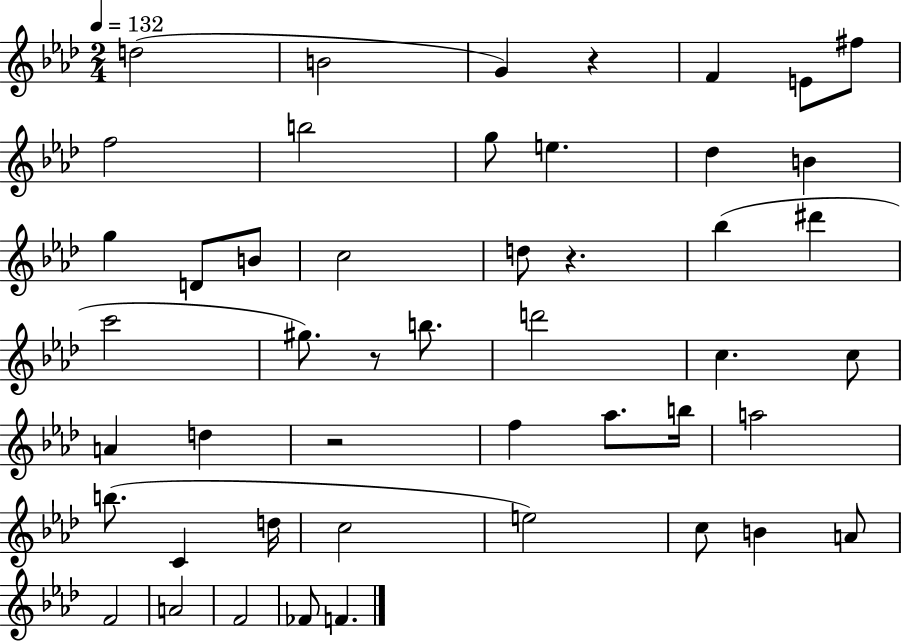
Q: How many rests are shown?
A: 4